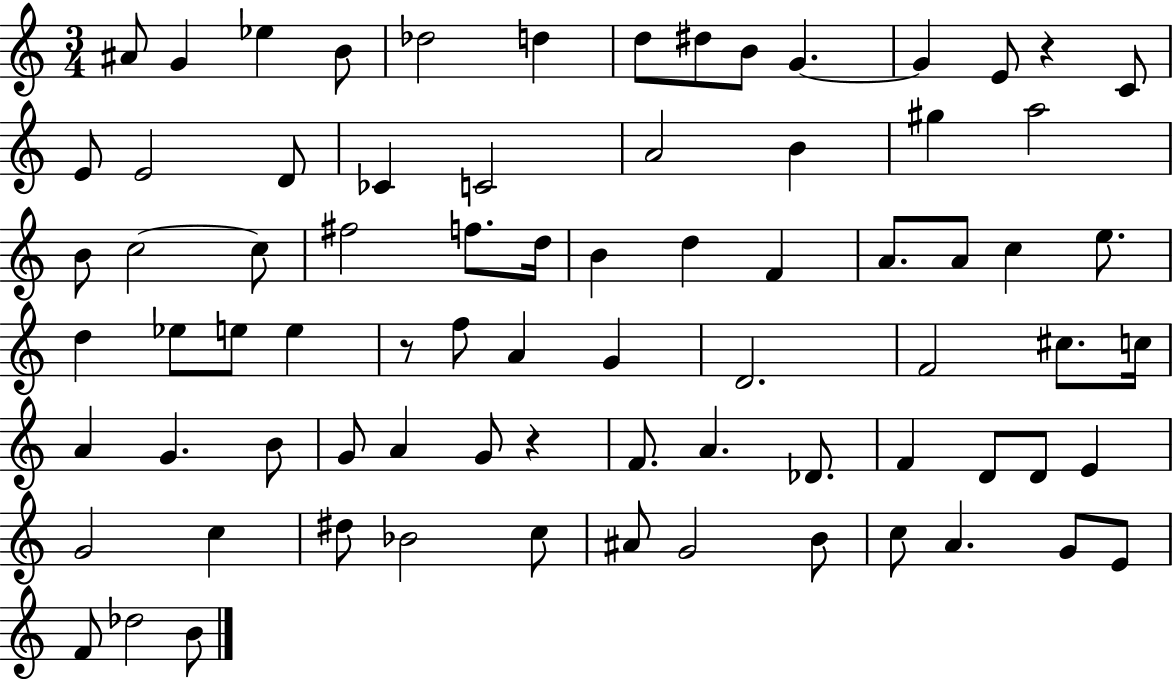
X:1
T:
M:3/4
L:1/8
K:C
^A G2 _e2 B | _d4 =d2 | d ^d B G3- | G2 E z2 C |
E E4 D | _C2 =C4 | A4 B2 | ^g2 a4 |
B c4- c | ^f4 =f3/2 d/2 | B2 d2 F2 | A3/2 A c2 e3/2 |
d2 _e =e =e2 | z f A2 G2 | D6 | F4 ^c3/2 =c/2 |
A2 G3 B | G A2 G z2 | F3/2 A3 _D3/2 | F2 D D E2 |
G4 c2 | ^d _B4 c | ^A G4 B | c A3 G E |
F _d4 B |]